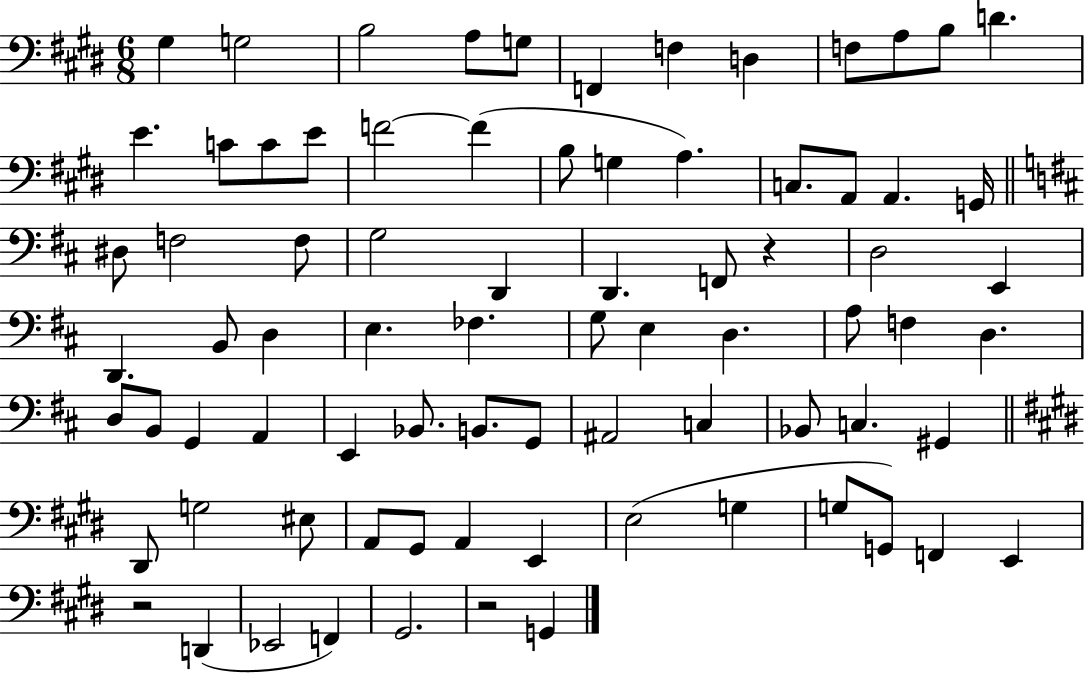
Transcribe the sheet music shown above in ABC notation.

X:1
T:
M:6/8
L:1/8
K:E clef=bass
G,2 =G,4 | B,4 A, =G, | =F,,2 =F,2 =D,2 | =F, A, B, =D3 |
E3 =C =C E | =F4- (=F2 | B, =G,2 A,3) | =C,3/2 A,, A,,3 =G,,/2 ||
K:D clef=bass
^D, =F,4 =F, | G,4 D,,2 | D,,3 =F,, z2 | D,4 E,,2 |
D,,3 B,, D,2 | E,3 _F,3 | G, E,2 D,3 | A, =F,2 D,3 |
D, B,, G,,2 A,,2 | E,,2 _B,,3/2 =B,,3/2 G,, | ^A,,4 =C,2 | _B,, =C,3 ^G,,2 ||
K:E clef=bass
D,, =G,4 ^E, | A,, G,, A,,2 E,,2 | (E,4 =G,2 | =G, =G,,) =F,,2 E,,2 |
z4 (=D,,2 | _E,,4 =F,,2) | G,,6 | z4 =G,,2 |]